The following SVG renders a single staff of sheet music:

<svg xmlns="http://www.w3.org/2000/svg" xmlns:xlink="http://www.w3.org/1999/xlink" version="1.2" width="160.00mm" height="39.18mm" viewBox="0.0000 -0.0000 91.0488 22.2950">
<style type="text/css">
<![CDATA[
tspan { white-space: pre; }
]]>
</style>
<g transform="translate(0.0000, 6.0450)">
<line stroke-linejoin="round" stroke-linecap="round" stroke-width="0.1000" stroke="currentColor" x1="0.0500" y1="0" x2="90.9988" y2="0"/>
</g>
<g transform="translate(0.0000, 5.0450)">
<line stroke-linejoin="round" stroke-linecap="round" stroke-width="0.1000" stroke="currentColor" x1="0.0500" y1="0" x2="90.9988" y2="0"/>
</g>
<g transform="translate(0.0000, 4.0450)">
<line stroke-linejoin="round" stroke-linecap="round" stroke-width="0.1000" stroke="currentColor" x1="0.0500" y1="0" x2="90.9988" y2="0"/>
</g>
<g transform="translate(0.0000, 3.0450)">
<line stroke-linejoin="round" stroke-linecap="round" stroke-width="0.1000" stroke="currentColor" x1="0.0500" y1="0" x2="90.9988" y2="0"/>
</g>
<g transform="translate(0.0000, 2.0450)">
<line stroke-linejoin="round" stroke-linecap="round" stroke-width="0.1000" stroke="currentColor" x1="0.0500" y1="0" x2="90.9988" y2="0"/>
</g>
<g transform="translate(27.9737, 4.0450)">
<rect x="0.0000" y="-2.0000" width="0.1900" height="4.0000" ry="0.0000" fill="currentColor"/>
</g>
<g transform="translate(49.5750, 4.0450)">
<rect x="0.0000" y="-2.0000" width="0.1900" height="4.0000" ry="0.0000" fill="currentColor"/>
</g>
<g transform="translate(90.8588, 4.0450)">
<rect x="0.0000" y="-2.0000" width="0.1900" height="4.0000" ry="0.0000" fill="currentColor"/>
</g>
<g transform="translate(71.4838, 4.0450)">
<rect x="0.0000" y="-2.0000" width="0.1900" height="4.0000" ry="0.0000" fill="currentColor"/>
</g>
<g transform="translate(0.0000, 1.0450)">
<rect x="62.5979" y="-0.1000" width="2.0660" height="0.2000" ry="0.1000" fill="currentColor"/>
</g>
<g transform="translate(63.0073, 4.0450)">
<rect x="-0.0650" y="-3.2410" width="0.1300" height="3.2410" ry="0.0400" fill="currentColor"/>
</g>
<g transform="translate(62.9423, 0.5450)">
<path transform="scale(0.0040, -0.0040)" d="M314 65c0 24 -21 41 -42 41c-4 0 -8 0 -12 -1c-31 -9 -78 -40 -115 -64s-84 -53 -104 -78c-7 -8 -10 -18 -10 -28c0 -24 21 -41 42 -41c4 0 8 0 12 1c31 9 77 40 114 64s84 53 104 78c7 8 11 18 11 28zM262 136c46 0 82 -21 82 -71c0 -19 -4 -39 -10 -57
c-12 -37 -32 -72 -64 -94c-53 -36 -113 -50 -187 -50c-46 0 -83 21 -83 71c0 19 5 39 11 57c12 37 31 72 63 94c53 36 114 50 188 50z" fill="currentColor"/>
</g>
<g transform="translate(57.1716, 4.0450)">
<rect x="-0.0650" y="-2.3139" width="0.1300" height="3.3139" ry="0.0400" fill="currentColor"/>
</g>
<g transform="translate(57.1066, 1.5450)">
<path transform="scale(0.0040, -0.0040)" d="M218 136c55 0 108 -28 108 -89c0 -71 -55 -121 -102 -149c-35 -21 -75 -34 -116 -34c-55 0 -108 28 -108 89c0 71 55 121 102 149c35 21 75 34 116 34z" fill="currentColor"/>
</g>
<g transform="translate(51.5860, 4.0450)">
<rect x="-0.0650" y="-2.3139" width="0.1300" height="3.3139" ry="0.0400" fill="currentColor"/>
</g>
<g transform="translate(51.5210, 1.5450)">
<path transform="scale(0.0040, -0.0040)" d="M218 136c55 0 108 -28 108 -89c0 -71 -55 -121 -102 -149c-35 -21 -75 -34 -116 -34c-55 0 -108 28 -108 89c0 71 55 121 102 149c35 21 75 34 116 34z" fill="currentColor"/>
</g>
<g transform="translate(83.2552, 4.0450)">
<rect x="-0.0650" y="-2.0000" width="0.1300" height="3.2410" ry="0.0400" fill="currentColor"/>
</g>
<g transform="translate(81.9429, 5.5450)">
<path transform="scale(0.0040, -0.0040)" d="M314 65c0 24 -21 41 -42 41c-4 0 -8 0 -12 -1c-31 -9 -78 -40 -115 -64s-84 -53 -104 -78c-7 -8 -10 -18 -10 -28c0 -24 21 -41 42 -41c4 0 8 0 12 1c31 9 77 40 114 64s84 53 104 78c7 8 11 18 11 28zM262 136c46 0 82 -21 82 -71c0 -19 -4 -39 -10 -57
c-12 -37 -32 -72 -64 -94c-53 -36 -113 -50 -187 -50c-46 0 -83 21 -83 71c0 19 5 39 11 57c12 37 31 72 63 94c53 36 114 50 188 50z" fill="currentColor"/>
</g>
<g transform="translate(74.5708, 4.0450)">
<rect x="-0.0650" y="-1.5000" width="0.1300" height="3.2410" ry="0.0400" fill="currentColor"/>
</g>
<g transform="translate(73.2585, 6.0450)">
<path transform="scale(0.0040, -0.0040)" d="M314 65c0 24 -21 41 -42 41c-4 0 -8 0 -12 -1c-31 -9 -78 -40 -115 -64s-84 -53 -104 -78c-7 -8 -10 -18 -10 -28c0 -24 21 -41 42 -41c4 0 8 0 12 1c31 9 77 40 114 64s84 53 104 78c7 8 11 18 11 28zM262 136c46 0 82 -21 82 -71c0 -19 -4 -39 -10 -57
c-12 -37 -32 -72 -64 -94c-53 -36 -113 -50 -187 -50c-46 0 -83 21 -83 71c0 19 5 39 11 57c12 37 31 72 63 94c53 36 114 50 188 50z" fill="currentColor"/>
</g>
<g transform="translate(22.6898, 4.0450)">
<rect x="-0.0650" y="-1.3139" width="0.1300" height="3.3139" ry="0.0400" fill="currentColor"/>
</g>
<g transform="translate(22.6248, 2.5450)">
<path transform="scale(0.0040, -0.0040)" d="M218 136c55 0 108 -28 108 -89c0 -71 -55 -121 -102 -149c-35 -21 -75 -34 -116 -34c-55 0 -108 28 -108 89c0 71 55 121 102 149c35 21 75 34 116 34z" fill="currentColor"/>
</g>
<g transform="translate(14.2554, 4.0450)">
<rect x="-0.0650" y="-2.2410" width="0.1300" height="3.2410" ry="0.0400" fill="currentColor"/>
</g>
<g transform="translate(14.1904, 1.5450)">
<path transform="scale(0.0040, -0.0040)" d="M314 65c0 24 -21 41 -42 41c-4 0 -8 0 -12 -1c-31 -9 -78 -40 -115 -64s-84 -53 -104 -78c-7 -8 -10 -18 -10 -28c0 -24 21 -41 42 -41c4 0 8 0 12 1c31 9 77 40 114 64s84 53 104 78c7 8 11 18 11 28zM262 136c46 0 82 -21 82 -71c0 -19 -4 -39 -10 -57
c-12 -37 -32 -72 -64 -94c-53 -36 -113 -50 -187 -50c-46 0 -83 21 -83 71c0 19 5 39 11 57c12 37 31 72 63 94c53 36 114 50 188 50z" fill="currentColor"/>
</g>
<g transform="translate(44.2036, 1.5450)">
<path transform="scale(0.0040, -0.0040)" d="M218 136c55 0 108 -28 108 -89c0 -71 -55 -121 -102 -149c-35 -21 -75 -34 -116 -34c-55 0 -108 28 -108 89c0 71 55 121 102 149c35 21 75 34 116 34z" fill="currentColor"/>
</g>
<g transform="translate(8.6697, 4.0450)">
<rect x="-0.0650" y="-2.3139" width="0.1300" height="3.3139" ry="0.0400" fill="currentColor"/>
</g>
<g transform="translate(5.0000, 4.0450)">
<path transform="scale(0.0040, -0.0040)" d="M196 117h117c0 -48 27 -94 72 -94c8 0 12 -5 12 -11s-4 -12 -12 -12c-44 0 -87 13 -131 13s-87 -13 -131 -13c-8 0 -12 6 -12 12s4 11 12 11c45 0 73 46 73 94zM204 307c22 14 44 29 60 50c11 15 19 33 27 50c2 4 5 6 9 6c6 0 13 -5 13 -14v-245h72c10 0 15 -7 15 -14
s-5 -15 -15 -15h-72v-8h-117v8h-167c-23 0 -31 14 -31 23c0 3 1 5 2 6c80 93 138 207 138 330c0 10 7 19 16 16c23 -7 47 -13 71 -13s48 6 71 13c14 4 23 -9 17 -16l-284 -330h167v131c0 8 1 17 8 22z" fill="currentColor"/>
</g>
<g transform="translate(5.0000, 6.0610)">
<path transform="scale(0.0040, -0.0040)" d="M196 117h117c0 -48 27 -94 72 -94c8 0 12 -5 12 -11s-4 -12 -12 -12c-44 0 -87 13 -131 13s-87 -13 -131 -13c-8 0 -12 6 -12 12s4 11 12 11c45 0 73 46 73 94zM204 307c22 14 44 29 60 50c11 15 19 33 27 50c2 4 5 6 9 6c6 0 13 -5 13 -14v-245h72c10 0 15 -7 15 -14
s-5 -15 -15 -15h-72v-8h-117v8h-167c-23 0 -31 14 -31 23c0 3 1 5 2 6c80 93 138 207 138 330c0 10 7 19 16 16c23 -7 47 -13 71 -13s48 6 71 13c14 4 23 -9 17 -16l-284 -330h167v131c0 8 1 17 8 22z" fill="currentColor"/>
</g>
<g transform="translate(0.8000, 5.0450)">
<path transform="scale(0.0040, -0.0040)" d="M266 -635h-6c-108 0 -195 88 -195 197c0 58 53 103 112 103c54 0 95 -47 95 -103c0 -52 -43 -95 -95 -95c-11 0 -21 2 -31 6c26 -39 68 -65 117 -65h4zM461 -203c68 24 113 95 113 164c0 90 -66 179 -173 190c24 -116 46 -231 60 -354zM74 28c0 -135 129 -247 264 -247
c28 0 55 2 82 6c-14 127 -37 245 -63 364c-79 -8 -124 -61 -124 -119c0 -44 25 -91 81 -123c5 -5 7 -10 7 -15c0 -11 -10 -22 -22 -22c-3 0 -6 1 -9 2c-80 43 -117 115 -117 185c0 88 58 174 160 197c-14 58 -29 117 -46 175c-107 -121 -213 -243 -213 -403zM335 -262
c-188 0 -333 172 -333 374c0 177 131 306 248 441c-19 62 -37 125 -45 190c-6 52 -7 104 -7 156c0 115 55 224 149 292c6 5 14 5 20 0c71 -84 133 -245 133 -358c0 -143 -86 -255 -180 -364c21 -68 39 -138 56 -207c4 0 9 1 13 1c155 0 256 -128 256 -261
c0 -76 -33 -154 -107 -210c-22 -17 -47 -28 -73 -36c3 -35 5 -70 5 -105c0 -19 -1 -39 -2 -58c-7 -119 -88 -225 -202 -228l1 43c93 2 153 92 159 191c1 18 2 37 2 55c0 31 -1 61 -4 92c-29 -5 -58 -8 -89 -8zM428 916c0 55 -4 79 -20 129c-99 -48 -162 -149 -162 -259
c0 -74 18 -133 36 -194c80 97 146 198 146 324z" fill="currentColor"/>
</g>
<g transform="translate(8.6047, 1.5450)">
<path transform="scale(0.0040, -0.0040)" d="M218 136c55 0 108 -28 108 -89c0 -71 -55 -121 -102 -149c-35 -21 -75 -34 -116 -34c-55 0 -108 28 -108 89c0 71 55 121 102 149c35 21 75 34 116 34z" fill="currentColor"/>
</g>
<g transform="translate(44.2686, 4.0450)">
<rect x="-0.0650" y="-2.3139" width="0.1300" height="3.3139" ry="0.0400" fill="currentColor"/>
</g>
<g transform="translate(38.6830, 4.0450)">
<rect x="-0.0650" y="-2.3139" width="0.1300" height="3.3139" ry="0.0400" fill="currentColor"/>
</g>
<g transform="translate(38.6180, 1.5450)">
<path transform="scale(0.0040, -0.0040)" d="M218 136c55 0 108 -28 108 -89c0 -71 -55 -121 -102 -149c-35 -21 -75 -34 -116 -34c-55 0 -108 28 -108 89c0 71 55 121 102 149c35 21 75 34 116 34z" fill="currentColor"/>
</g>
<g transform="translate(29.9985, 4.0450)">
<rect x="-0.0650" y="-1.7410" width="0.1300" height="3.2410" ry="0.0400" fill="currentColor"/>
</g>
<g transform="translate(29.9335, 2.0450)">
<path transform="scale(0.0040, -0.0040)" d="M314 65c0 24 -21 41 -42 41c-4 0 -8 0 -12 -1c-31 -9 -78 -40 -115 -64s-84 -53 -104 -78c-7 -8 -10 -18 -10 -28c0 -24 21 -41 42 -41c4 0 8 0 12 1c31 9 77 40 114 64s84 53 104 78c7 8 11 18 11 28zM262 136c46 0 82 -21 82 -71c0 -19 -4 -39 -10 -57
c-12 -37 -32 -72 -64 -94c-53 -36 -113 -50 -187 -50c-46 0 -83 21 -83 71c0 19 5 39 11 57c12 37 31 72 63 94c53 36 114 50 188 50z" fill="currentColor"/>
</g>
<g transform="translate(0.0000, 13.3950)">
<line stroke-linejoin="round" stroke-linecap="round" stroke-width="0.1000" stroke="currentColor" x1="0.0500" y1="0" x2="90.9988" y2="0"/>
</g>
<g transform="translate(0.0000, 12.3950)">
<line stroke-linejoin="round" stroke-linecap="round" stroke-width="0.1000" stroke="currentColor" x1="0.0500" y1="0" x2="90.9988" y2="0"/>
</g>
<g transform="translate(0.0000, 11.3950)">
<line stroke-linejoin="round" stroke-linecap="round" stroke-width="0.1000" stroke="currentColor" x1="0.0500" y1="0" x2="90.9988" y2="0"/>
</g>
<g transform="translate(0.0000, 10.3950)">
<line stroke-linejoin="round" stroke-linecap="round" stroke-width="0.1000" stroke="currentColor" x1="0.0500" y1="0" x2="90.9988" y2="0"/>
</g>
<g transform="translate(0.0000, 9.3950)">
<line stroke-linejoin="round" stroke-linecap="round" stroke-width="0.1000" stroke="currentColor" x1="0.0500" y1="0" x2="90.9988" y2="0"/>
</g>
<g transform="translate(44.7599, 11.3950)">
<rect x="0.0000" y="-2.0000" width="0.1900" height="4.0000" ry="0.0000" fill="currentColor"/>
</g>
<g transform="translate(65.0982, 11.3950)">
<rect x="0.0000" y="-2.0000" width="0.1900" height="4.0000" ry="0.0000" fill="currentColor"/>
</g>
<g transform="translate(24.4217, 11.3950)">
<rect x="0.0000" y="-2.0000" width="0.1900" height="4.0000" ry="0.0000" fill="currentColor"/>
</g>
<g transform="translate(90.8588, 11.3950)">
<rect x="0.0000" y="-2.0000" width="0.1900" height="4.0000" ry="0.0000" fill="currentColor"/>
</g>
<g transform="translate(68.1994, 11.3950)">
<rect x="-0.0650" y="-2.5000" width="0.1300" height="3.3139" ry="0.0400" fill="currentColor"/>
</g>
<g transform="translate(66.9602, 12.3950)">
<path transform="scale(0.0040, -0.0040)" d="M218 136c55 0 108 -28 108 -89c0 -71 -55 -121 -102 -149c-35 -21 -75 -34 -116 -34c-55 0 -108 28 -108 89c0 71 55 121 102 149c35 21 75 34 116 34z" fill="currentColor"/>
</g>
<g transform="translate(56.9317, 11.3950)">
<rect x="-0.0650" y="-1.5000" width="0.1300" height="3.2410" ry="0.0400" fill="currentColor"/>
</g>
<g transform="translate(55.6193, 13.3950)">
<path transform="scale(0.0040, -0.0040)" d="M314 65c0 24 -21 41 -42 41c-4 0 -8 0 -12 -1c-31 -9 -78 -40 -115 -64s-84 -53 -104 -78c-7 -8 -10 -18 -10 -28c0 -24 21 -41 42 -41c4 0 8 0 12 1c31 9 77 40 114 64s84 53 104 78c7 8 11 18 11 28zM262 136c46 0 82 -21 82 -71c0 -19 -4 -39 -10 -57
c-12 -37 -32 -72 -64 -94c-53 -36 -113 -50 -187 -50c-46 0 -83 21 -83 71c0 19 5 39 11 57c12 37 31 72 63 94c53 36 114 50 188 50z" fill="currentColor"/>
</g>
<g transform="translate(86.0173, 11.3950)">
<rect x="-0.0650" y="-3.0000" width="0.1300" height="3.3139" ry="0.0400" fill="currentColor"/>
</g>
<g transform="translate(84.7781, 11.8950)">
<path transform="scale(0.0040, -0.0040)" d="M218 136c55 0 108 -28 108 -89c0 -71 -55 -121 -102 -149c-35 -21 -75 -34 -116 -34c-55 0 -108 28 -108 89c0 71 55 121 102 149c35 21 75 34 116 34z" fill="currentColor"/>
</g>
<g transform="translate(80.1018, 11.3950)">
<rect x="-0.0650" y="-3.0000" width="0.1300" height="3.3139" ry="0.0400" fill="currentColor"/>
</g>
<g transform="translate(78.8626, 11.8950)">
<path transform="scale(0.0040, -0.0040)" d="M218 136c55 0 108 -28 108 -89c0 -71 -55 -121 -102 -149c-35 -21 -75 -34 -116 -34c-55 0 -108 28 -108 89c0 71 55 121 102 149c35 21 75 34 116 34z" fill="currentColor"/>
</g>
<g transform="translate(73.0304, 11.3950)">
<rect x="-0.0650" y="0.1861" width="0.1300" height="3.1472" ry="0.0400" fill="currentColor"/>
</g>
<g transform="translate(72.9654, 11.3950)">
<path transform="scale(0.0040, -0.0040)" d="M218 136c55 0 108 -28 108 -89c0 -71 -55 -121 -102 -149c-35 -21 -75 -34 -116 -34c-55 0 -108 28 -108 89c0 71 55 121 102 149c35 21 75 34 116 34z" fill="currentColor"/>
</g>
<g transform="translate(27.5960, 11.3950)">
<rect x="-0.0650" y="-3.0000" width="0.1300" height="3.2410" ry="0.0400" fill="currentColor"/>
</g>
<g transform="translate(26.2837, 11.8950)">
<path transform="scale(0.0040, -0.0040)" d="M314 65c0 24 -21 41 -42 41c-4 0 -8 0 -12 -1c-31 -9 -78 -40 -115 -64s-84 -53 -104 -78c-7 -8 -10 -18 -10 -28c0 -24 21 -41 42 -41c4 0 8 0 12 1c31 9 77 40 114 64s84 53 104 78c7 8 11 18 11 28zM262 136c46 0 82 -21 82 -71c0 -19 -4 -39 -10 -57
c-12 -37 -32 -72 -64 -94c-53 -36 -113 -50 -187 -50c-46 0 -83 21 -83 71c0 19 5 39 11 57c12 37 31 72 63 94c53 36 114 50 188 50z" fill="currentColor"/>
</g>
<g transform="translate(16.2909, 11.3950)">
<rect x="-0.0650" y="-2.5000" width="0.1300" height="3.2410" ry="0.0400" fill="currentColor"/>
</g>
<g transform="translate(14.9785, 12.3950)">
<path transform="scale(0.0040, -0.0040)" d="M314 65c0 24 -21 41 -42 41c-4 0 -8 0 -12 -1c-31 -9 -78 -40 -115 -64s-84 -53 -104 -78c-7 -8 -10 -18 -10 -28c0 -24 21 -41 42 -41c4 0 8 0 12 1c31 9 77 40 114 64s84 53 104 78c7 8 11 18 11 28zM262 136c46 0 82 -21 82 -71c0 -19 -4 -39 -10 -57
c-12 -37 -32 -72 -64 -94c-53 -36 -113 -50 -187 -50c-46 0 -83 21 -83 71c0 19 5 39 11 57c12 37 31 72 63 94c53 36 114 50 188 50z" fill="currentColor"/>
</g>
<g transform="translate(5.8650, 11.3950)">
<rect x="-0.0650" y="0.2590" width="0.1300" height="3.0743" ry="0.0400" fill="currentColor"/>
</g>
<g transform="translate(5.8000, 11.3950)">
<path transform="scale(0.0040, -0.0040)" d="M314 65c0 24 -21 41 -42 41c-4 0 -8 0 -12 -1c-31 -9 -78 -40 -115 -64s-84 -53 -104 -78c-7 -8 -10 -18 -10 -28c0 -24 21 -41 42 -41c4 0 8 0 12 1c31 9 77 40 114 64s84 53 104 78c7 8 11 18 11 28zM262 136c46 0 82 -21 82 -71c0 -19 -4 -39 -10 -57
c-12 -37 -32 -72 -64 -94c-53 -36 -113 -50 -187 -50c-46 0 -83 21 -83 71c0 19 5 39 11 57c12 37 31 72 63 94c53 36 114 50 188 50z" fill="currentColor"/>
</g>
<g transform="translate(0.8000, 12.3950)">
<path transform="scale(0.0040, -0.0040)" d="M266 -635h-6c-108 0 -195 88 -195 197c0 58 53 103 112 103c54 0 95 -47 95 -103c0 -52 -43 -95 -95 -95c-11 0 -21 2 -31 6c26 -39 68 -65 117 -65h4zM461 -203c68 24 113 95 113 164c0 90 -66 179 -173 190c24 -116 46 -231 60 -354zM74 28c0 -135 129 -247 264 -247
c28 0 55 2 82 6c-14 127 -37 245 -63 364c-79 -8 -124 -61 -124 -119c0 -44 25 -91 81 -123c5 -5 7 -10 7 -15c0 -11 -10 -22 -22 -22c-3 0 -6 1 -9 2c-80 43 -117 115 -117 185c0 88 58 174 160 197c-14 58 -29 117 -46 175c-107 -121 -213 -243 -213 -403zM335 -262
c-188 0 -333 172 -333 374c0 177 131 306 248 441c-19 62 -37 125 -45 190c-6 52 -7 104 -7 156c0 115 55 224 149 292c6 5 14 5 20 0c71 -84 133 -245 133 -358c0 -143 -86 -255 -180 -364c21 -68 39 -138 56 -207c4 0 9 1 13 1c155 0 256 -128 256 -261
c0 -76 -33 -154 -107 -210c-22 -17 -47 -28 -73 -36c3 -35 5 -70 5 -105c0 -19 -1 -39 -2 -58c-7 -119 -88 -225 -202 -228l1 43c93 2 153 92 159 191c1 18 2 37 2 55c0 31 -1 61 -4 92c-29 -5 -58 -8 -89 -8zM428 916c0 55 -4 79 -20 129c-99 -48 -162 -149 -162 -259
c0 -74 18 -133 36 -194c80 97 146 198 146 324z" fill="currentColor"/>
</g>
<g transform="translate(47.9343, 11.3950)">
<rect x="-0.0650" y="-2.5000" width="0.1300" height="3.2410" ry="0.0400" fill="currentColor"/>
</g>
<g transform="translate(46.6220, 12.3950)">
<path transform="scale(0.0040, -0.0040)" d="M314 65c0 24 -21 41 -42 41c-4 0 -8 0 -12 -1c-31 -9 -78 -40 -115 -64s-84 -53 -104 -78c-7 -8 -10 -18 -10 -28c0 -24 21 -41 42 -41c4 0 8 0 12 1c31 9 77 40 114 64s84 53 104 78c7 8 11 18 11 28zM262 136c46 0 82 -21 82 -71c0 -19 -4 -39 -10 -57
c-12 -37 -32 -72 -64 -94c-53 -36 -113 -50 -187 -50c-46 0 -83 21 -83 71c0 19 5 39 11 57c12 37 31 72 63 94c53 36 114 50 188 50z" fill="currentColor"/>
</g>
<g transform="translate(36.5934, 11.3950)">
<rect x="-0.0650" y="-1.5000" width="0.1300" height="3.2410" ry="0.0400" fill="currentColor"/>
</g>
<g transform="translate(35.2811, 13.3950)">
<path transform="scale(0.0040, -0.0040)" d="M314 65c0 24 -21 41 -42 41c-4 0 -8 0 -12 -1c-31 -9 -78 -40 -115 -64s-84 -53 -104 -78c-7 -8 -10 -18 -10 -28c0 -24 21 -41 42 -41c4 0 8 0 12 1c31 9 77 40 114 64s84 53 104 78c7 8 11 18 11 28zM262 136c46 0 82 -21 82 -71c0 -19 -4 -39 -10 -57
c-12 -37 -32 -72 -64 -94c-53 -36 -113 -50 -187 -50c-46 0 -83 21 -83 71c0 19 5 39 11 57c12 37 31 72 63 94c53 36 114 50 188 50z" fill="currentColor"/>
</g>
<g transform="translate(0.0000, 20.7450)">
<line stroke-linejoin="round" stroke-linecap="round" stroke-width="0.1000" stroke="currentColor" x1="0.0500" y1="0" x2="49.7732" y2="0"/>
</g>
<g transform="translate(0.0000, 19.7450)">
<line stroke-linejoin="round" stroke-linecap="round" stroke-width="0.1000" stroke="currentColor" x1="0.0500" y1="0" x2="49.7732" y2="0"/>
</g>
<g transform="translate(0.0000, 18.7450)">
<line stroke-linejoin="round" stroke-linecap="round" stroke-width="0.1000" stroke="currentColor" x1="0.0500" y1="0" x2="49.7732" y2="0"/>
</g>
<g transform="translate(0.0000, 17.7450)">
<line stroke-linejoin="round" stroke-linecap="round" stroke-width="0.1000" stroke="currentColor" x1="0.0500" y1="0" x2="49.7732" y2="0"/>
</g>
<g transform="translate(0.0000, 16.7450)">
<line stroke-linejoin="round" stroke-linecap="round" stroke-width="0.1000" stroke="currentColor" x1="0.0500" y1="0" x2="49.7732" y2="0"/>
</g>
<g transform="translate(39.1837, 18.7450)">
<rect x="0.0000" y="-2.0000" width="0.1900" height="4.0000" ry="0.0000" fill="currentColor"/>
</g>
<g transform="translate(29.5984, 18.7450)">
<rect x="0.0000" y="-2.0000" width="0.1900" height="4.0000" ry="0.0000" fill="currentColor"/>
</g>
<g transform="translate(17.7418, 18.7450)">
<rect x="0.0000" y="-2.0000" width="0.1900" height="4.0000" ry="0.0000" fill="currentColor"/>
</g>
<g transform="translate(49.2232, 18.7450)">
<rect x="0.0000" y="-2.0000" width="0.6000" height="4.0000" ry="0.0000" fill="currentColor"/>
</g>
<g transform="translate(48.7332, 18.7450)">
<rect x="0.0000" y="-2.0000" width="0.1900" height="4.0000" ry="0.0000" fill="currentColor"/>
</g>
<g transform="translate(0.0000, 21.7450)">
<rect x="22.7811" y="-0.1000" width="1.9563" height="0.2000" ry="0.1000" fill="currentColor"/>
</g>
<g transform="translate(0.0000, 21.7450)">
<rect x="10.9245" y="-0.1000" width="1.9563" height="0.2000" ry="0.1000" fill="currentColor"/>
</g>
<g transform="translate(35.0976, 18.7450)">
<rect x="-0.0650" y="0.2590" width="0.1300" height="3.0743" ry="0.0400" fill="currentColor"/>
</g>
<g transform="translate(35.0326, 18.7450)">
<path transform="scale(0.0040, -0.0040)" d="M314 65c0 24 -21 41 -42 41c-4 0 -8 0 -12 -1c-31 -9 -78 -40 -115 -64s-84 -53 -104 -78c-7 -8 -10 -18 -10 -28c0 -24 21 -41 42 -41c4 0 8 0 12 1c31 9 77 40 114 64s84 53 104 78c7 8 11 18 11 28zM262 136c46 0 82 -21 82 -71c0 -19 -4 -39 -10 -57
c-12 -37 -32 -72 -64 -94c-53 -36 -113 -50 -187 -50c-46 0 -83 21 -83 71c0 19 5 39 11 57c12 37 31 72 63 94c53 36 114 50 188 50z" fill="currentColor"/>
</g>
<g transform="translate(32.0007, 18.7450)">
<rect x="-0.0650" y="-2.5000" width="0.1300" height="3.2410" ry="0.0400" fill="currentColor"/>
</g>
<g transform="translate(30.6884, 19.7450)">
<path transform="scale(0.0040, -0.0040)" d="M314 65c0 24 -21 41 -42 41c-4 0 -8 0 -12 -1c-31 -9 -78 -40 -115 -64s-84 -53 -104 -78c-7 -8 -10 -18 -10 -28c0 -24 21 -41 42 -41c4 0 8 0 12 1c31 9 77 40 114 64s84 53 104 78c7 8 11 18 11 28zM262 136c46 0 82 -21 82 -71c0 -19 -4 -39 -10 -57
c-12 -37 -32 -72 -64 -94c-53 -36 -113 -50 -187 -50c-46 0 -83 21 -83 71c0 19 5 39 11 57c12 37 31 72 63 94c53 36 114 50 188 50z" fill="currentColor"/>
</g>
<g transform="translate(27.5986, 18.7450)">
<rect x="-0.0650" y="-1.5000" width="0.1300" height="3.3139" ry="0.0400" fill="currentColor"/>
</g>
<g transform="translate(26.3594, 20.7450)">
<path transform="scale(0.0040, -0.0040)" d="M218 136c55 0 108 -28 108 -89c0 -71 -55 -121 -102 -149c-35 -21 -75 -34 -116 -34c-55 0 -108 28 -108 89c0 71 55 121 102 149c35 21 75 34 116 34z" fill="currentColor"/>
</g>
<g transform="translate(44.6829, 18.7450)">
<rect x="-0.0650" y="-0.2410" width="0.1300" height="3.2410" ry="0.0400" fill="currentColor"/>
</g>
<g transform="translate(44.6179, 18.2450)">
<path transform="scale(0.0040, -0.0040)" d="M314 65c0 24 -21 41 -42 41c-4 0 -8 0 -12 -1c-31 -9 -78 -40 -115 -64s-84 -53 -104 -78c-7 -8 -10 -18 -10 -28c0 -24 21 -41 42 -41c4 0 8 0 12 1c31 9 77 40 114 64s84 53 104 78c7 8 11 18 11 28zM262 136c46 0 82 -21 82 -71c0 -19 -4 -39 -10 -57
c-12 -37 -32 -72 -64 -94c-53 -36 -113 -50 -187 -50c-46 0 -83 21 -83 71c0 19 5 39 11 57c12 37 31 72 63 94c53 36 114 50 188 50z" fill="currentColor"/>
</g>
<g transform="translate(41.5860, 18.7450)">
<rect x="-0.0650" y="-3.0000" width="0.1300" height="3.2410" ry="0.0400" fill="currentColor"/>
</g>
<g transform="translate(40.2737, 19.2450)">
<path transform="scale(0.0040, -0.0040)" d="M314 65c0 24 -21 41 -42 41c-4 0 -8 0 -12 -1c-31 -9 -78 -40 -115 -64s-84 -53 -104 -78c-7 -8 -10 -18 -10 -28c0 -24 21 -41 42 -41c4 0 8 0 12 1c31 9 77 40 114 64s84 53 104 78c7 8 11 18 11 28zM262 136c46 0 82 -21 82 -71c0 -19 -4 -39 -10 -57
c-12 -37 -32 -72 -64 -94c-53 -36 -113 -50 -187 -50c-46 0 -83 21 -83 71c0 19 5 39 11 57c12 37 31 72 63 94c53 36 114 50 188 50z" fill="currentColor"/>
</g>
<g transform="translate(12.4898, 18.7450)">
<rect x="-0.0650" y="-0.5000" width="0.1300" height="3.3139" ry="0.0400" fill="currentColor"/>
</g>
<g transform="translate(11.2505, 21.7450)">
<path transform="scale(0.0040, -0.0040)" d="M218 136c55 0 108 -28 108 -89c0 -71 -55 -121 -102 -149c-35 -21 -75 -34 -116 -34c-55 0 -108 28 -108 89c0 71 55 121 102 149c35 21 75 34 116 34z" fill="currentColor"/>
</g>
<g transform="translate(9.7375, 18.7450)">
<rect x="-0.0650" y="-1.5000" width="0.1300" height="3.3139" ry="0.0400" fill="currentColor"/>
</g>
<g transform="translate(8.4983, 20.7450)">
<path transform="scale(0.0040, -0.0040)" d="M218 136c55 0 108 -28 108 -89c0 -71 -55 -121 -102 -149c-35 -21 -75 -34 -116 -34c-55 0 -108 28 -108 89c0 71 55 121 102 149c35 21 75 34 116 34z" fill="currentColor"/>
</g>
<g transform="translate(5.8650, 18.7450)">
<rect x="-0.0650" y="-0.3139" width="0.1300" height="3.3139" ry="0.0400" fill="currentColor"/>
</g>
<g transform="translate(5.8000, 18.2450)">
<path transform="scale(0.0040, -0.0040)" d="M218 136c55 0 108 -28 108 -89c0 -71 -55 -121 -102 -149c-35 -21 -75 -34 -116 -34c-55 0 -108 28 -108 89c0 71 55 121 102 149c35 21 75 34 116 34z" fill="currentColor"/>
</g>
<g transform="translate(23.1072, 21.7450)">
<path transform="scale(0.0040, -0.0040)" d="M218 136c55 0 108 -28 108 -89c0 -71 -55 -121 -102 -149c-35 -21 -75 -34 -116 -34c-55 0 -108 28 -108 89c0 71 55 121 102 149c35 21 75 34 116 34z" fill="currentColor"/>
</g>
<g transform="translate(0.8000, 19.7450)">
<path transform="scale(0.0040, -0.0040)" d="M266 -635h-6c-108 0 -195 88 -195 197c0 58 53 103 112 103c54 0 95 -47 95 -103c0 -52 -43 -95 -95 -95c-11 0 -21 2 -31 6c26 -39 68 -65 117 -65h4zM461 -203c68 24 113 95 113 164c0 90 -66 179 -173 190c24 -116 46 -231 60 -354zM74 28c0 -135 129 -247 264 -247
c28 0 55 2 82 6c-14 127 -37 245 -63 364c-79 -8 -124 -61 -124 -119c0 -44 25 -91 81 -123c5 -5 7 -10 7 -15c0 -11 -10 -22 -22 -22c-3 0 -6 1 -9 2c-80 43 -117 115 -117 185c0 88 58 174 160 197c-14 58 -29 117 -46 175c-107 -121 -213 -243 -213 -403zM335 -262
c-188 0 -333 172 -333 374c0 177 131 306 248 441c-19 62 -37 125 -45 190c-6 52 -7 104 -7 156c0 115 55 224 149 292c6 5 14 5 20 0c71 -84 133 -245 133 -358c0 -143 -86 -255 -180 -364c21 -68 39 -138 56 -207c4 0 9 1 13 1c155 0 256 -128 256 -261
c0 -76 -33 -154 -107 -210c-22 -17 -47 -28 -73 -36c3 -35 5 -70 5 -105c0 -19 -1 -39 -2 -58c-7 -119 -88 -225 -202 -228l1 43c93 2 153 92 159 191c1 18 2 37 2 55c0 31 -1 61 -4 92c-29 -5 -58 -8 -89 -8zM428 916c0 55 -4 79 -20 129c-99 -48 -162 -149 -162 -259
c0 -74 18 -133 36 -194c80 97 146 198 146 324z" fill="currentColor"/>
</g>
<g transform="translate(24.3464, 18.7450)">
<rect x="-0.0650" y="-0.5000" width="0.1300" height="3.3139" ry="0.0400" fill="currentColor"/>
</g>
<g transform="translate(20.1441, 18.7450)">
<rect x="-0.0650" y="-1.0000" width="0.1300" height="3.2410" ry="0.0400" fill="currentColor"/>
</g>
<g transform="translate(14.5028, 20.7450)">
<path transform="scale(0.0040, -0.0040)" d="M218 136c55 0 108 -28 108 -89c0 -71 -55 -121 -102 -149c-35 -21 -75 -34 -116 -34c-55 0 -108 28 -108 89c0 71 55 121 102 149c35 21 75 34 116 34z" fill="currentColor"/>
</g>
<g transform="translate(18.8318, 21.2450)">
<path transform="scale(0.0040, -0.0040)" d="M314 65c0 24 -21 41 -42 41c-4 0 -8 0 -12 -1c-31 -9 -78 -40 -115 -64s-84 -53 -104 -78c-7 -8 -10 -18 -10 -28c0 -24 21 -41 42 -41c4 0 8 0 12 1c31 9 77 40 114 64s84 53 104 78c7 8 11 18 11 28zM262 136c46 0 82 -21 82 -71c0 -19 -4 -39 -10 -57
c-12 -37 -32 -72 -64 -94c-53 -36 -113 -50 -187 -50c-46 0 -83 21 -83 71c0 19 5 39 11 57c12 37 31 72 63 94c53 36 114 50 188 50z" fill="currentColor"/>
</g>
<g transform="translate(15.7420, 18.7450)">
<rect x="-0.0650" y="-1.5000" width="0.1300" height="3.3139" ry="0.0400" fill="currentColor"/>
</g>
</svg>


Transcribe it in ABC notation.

X:1
T:
M:4/4
L:1/8
K:C
g2 g4 e2 | f4 g2 g2 | g2 g2 b4 | E4 F4 |
B4 G4 | A4 E4 | G4 E4 | G2 B2 A2 A2 |
c2 E2 C2 E2 | D4 C2 E2 | G4 B4 | A4 c4 |]